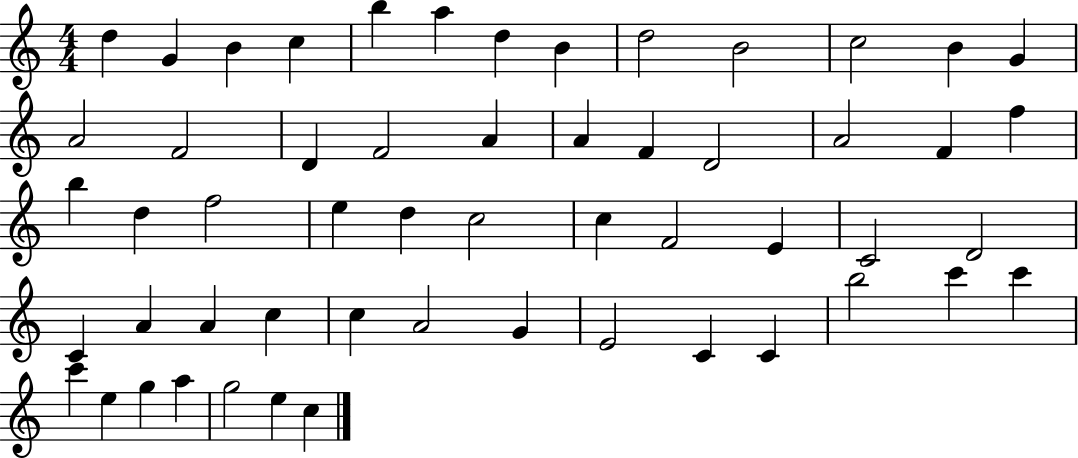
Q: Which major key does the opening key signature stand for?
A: C major